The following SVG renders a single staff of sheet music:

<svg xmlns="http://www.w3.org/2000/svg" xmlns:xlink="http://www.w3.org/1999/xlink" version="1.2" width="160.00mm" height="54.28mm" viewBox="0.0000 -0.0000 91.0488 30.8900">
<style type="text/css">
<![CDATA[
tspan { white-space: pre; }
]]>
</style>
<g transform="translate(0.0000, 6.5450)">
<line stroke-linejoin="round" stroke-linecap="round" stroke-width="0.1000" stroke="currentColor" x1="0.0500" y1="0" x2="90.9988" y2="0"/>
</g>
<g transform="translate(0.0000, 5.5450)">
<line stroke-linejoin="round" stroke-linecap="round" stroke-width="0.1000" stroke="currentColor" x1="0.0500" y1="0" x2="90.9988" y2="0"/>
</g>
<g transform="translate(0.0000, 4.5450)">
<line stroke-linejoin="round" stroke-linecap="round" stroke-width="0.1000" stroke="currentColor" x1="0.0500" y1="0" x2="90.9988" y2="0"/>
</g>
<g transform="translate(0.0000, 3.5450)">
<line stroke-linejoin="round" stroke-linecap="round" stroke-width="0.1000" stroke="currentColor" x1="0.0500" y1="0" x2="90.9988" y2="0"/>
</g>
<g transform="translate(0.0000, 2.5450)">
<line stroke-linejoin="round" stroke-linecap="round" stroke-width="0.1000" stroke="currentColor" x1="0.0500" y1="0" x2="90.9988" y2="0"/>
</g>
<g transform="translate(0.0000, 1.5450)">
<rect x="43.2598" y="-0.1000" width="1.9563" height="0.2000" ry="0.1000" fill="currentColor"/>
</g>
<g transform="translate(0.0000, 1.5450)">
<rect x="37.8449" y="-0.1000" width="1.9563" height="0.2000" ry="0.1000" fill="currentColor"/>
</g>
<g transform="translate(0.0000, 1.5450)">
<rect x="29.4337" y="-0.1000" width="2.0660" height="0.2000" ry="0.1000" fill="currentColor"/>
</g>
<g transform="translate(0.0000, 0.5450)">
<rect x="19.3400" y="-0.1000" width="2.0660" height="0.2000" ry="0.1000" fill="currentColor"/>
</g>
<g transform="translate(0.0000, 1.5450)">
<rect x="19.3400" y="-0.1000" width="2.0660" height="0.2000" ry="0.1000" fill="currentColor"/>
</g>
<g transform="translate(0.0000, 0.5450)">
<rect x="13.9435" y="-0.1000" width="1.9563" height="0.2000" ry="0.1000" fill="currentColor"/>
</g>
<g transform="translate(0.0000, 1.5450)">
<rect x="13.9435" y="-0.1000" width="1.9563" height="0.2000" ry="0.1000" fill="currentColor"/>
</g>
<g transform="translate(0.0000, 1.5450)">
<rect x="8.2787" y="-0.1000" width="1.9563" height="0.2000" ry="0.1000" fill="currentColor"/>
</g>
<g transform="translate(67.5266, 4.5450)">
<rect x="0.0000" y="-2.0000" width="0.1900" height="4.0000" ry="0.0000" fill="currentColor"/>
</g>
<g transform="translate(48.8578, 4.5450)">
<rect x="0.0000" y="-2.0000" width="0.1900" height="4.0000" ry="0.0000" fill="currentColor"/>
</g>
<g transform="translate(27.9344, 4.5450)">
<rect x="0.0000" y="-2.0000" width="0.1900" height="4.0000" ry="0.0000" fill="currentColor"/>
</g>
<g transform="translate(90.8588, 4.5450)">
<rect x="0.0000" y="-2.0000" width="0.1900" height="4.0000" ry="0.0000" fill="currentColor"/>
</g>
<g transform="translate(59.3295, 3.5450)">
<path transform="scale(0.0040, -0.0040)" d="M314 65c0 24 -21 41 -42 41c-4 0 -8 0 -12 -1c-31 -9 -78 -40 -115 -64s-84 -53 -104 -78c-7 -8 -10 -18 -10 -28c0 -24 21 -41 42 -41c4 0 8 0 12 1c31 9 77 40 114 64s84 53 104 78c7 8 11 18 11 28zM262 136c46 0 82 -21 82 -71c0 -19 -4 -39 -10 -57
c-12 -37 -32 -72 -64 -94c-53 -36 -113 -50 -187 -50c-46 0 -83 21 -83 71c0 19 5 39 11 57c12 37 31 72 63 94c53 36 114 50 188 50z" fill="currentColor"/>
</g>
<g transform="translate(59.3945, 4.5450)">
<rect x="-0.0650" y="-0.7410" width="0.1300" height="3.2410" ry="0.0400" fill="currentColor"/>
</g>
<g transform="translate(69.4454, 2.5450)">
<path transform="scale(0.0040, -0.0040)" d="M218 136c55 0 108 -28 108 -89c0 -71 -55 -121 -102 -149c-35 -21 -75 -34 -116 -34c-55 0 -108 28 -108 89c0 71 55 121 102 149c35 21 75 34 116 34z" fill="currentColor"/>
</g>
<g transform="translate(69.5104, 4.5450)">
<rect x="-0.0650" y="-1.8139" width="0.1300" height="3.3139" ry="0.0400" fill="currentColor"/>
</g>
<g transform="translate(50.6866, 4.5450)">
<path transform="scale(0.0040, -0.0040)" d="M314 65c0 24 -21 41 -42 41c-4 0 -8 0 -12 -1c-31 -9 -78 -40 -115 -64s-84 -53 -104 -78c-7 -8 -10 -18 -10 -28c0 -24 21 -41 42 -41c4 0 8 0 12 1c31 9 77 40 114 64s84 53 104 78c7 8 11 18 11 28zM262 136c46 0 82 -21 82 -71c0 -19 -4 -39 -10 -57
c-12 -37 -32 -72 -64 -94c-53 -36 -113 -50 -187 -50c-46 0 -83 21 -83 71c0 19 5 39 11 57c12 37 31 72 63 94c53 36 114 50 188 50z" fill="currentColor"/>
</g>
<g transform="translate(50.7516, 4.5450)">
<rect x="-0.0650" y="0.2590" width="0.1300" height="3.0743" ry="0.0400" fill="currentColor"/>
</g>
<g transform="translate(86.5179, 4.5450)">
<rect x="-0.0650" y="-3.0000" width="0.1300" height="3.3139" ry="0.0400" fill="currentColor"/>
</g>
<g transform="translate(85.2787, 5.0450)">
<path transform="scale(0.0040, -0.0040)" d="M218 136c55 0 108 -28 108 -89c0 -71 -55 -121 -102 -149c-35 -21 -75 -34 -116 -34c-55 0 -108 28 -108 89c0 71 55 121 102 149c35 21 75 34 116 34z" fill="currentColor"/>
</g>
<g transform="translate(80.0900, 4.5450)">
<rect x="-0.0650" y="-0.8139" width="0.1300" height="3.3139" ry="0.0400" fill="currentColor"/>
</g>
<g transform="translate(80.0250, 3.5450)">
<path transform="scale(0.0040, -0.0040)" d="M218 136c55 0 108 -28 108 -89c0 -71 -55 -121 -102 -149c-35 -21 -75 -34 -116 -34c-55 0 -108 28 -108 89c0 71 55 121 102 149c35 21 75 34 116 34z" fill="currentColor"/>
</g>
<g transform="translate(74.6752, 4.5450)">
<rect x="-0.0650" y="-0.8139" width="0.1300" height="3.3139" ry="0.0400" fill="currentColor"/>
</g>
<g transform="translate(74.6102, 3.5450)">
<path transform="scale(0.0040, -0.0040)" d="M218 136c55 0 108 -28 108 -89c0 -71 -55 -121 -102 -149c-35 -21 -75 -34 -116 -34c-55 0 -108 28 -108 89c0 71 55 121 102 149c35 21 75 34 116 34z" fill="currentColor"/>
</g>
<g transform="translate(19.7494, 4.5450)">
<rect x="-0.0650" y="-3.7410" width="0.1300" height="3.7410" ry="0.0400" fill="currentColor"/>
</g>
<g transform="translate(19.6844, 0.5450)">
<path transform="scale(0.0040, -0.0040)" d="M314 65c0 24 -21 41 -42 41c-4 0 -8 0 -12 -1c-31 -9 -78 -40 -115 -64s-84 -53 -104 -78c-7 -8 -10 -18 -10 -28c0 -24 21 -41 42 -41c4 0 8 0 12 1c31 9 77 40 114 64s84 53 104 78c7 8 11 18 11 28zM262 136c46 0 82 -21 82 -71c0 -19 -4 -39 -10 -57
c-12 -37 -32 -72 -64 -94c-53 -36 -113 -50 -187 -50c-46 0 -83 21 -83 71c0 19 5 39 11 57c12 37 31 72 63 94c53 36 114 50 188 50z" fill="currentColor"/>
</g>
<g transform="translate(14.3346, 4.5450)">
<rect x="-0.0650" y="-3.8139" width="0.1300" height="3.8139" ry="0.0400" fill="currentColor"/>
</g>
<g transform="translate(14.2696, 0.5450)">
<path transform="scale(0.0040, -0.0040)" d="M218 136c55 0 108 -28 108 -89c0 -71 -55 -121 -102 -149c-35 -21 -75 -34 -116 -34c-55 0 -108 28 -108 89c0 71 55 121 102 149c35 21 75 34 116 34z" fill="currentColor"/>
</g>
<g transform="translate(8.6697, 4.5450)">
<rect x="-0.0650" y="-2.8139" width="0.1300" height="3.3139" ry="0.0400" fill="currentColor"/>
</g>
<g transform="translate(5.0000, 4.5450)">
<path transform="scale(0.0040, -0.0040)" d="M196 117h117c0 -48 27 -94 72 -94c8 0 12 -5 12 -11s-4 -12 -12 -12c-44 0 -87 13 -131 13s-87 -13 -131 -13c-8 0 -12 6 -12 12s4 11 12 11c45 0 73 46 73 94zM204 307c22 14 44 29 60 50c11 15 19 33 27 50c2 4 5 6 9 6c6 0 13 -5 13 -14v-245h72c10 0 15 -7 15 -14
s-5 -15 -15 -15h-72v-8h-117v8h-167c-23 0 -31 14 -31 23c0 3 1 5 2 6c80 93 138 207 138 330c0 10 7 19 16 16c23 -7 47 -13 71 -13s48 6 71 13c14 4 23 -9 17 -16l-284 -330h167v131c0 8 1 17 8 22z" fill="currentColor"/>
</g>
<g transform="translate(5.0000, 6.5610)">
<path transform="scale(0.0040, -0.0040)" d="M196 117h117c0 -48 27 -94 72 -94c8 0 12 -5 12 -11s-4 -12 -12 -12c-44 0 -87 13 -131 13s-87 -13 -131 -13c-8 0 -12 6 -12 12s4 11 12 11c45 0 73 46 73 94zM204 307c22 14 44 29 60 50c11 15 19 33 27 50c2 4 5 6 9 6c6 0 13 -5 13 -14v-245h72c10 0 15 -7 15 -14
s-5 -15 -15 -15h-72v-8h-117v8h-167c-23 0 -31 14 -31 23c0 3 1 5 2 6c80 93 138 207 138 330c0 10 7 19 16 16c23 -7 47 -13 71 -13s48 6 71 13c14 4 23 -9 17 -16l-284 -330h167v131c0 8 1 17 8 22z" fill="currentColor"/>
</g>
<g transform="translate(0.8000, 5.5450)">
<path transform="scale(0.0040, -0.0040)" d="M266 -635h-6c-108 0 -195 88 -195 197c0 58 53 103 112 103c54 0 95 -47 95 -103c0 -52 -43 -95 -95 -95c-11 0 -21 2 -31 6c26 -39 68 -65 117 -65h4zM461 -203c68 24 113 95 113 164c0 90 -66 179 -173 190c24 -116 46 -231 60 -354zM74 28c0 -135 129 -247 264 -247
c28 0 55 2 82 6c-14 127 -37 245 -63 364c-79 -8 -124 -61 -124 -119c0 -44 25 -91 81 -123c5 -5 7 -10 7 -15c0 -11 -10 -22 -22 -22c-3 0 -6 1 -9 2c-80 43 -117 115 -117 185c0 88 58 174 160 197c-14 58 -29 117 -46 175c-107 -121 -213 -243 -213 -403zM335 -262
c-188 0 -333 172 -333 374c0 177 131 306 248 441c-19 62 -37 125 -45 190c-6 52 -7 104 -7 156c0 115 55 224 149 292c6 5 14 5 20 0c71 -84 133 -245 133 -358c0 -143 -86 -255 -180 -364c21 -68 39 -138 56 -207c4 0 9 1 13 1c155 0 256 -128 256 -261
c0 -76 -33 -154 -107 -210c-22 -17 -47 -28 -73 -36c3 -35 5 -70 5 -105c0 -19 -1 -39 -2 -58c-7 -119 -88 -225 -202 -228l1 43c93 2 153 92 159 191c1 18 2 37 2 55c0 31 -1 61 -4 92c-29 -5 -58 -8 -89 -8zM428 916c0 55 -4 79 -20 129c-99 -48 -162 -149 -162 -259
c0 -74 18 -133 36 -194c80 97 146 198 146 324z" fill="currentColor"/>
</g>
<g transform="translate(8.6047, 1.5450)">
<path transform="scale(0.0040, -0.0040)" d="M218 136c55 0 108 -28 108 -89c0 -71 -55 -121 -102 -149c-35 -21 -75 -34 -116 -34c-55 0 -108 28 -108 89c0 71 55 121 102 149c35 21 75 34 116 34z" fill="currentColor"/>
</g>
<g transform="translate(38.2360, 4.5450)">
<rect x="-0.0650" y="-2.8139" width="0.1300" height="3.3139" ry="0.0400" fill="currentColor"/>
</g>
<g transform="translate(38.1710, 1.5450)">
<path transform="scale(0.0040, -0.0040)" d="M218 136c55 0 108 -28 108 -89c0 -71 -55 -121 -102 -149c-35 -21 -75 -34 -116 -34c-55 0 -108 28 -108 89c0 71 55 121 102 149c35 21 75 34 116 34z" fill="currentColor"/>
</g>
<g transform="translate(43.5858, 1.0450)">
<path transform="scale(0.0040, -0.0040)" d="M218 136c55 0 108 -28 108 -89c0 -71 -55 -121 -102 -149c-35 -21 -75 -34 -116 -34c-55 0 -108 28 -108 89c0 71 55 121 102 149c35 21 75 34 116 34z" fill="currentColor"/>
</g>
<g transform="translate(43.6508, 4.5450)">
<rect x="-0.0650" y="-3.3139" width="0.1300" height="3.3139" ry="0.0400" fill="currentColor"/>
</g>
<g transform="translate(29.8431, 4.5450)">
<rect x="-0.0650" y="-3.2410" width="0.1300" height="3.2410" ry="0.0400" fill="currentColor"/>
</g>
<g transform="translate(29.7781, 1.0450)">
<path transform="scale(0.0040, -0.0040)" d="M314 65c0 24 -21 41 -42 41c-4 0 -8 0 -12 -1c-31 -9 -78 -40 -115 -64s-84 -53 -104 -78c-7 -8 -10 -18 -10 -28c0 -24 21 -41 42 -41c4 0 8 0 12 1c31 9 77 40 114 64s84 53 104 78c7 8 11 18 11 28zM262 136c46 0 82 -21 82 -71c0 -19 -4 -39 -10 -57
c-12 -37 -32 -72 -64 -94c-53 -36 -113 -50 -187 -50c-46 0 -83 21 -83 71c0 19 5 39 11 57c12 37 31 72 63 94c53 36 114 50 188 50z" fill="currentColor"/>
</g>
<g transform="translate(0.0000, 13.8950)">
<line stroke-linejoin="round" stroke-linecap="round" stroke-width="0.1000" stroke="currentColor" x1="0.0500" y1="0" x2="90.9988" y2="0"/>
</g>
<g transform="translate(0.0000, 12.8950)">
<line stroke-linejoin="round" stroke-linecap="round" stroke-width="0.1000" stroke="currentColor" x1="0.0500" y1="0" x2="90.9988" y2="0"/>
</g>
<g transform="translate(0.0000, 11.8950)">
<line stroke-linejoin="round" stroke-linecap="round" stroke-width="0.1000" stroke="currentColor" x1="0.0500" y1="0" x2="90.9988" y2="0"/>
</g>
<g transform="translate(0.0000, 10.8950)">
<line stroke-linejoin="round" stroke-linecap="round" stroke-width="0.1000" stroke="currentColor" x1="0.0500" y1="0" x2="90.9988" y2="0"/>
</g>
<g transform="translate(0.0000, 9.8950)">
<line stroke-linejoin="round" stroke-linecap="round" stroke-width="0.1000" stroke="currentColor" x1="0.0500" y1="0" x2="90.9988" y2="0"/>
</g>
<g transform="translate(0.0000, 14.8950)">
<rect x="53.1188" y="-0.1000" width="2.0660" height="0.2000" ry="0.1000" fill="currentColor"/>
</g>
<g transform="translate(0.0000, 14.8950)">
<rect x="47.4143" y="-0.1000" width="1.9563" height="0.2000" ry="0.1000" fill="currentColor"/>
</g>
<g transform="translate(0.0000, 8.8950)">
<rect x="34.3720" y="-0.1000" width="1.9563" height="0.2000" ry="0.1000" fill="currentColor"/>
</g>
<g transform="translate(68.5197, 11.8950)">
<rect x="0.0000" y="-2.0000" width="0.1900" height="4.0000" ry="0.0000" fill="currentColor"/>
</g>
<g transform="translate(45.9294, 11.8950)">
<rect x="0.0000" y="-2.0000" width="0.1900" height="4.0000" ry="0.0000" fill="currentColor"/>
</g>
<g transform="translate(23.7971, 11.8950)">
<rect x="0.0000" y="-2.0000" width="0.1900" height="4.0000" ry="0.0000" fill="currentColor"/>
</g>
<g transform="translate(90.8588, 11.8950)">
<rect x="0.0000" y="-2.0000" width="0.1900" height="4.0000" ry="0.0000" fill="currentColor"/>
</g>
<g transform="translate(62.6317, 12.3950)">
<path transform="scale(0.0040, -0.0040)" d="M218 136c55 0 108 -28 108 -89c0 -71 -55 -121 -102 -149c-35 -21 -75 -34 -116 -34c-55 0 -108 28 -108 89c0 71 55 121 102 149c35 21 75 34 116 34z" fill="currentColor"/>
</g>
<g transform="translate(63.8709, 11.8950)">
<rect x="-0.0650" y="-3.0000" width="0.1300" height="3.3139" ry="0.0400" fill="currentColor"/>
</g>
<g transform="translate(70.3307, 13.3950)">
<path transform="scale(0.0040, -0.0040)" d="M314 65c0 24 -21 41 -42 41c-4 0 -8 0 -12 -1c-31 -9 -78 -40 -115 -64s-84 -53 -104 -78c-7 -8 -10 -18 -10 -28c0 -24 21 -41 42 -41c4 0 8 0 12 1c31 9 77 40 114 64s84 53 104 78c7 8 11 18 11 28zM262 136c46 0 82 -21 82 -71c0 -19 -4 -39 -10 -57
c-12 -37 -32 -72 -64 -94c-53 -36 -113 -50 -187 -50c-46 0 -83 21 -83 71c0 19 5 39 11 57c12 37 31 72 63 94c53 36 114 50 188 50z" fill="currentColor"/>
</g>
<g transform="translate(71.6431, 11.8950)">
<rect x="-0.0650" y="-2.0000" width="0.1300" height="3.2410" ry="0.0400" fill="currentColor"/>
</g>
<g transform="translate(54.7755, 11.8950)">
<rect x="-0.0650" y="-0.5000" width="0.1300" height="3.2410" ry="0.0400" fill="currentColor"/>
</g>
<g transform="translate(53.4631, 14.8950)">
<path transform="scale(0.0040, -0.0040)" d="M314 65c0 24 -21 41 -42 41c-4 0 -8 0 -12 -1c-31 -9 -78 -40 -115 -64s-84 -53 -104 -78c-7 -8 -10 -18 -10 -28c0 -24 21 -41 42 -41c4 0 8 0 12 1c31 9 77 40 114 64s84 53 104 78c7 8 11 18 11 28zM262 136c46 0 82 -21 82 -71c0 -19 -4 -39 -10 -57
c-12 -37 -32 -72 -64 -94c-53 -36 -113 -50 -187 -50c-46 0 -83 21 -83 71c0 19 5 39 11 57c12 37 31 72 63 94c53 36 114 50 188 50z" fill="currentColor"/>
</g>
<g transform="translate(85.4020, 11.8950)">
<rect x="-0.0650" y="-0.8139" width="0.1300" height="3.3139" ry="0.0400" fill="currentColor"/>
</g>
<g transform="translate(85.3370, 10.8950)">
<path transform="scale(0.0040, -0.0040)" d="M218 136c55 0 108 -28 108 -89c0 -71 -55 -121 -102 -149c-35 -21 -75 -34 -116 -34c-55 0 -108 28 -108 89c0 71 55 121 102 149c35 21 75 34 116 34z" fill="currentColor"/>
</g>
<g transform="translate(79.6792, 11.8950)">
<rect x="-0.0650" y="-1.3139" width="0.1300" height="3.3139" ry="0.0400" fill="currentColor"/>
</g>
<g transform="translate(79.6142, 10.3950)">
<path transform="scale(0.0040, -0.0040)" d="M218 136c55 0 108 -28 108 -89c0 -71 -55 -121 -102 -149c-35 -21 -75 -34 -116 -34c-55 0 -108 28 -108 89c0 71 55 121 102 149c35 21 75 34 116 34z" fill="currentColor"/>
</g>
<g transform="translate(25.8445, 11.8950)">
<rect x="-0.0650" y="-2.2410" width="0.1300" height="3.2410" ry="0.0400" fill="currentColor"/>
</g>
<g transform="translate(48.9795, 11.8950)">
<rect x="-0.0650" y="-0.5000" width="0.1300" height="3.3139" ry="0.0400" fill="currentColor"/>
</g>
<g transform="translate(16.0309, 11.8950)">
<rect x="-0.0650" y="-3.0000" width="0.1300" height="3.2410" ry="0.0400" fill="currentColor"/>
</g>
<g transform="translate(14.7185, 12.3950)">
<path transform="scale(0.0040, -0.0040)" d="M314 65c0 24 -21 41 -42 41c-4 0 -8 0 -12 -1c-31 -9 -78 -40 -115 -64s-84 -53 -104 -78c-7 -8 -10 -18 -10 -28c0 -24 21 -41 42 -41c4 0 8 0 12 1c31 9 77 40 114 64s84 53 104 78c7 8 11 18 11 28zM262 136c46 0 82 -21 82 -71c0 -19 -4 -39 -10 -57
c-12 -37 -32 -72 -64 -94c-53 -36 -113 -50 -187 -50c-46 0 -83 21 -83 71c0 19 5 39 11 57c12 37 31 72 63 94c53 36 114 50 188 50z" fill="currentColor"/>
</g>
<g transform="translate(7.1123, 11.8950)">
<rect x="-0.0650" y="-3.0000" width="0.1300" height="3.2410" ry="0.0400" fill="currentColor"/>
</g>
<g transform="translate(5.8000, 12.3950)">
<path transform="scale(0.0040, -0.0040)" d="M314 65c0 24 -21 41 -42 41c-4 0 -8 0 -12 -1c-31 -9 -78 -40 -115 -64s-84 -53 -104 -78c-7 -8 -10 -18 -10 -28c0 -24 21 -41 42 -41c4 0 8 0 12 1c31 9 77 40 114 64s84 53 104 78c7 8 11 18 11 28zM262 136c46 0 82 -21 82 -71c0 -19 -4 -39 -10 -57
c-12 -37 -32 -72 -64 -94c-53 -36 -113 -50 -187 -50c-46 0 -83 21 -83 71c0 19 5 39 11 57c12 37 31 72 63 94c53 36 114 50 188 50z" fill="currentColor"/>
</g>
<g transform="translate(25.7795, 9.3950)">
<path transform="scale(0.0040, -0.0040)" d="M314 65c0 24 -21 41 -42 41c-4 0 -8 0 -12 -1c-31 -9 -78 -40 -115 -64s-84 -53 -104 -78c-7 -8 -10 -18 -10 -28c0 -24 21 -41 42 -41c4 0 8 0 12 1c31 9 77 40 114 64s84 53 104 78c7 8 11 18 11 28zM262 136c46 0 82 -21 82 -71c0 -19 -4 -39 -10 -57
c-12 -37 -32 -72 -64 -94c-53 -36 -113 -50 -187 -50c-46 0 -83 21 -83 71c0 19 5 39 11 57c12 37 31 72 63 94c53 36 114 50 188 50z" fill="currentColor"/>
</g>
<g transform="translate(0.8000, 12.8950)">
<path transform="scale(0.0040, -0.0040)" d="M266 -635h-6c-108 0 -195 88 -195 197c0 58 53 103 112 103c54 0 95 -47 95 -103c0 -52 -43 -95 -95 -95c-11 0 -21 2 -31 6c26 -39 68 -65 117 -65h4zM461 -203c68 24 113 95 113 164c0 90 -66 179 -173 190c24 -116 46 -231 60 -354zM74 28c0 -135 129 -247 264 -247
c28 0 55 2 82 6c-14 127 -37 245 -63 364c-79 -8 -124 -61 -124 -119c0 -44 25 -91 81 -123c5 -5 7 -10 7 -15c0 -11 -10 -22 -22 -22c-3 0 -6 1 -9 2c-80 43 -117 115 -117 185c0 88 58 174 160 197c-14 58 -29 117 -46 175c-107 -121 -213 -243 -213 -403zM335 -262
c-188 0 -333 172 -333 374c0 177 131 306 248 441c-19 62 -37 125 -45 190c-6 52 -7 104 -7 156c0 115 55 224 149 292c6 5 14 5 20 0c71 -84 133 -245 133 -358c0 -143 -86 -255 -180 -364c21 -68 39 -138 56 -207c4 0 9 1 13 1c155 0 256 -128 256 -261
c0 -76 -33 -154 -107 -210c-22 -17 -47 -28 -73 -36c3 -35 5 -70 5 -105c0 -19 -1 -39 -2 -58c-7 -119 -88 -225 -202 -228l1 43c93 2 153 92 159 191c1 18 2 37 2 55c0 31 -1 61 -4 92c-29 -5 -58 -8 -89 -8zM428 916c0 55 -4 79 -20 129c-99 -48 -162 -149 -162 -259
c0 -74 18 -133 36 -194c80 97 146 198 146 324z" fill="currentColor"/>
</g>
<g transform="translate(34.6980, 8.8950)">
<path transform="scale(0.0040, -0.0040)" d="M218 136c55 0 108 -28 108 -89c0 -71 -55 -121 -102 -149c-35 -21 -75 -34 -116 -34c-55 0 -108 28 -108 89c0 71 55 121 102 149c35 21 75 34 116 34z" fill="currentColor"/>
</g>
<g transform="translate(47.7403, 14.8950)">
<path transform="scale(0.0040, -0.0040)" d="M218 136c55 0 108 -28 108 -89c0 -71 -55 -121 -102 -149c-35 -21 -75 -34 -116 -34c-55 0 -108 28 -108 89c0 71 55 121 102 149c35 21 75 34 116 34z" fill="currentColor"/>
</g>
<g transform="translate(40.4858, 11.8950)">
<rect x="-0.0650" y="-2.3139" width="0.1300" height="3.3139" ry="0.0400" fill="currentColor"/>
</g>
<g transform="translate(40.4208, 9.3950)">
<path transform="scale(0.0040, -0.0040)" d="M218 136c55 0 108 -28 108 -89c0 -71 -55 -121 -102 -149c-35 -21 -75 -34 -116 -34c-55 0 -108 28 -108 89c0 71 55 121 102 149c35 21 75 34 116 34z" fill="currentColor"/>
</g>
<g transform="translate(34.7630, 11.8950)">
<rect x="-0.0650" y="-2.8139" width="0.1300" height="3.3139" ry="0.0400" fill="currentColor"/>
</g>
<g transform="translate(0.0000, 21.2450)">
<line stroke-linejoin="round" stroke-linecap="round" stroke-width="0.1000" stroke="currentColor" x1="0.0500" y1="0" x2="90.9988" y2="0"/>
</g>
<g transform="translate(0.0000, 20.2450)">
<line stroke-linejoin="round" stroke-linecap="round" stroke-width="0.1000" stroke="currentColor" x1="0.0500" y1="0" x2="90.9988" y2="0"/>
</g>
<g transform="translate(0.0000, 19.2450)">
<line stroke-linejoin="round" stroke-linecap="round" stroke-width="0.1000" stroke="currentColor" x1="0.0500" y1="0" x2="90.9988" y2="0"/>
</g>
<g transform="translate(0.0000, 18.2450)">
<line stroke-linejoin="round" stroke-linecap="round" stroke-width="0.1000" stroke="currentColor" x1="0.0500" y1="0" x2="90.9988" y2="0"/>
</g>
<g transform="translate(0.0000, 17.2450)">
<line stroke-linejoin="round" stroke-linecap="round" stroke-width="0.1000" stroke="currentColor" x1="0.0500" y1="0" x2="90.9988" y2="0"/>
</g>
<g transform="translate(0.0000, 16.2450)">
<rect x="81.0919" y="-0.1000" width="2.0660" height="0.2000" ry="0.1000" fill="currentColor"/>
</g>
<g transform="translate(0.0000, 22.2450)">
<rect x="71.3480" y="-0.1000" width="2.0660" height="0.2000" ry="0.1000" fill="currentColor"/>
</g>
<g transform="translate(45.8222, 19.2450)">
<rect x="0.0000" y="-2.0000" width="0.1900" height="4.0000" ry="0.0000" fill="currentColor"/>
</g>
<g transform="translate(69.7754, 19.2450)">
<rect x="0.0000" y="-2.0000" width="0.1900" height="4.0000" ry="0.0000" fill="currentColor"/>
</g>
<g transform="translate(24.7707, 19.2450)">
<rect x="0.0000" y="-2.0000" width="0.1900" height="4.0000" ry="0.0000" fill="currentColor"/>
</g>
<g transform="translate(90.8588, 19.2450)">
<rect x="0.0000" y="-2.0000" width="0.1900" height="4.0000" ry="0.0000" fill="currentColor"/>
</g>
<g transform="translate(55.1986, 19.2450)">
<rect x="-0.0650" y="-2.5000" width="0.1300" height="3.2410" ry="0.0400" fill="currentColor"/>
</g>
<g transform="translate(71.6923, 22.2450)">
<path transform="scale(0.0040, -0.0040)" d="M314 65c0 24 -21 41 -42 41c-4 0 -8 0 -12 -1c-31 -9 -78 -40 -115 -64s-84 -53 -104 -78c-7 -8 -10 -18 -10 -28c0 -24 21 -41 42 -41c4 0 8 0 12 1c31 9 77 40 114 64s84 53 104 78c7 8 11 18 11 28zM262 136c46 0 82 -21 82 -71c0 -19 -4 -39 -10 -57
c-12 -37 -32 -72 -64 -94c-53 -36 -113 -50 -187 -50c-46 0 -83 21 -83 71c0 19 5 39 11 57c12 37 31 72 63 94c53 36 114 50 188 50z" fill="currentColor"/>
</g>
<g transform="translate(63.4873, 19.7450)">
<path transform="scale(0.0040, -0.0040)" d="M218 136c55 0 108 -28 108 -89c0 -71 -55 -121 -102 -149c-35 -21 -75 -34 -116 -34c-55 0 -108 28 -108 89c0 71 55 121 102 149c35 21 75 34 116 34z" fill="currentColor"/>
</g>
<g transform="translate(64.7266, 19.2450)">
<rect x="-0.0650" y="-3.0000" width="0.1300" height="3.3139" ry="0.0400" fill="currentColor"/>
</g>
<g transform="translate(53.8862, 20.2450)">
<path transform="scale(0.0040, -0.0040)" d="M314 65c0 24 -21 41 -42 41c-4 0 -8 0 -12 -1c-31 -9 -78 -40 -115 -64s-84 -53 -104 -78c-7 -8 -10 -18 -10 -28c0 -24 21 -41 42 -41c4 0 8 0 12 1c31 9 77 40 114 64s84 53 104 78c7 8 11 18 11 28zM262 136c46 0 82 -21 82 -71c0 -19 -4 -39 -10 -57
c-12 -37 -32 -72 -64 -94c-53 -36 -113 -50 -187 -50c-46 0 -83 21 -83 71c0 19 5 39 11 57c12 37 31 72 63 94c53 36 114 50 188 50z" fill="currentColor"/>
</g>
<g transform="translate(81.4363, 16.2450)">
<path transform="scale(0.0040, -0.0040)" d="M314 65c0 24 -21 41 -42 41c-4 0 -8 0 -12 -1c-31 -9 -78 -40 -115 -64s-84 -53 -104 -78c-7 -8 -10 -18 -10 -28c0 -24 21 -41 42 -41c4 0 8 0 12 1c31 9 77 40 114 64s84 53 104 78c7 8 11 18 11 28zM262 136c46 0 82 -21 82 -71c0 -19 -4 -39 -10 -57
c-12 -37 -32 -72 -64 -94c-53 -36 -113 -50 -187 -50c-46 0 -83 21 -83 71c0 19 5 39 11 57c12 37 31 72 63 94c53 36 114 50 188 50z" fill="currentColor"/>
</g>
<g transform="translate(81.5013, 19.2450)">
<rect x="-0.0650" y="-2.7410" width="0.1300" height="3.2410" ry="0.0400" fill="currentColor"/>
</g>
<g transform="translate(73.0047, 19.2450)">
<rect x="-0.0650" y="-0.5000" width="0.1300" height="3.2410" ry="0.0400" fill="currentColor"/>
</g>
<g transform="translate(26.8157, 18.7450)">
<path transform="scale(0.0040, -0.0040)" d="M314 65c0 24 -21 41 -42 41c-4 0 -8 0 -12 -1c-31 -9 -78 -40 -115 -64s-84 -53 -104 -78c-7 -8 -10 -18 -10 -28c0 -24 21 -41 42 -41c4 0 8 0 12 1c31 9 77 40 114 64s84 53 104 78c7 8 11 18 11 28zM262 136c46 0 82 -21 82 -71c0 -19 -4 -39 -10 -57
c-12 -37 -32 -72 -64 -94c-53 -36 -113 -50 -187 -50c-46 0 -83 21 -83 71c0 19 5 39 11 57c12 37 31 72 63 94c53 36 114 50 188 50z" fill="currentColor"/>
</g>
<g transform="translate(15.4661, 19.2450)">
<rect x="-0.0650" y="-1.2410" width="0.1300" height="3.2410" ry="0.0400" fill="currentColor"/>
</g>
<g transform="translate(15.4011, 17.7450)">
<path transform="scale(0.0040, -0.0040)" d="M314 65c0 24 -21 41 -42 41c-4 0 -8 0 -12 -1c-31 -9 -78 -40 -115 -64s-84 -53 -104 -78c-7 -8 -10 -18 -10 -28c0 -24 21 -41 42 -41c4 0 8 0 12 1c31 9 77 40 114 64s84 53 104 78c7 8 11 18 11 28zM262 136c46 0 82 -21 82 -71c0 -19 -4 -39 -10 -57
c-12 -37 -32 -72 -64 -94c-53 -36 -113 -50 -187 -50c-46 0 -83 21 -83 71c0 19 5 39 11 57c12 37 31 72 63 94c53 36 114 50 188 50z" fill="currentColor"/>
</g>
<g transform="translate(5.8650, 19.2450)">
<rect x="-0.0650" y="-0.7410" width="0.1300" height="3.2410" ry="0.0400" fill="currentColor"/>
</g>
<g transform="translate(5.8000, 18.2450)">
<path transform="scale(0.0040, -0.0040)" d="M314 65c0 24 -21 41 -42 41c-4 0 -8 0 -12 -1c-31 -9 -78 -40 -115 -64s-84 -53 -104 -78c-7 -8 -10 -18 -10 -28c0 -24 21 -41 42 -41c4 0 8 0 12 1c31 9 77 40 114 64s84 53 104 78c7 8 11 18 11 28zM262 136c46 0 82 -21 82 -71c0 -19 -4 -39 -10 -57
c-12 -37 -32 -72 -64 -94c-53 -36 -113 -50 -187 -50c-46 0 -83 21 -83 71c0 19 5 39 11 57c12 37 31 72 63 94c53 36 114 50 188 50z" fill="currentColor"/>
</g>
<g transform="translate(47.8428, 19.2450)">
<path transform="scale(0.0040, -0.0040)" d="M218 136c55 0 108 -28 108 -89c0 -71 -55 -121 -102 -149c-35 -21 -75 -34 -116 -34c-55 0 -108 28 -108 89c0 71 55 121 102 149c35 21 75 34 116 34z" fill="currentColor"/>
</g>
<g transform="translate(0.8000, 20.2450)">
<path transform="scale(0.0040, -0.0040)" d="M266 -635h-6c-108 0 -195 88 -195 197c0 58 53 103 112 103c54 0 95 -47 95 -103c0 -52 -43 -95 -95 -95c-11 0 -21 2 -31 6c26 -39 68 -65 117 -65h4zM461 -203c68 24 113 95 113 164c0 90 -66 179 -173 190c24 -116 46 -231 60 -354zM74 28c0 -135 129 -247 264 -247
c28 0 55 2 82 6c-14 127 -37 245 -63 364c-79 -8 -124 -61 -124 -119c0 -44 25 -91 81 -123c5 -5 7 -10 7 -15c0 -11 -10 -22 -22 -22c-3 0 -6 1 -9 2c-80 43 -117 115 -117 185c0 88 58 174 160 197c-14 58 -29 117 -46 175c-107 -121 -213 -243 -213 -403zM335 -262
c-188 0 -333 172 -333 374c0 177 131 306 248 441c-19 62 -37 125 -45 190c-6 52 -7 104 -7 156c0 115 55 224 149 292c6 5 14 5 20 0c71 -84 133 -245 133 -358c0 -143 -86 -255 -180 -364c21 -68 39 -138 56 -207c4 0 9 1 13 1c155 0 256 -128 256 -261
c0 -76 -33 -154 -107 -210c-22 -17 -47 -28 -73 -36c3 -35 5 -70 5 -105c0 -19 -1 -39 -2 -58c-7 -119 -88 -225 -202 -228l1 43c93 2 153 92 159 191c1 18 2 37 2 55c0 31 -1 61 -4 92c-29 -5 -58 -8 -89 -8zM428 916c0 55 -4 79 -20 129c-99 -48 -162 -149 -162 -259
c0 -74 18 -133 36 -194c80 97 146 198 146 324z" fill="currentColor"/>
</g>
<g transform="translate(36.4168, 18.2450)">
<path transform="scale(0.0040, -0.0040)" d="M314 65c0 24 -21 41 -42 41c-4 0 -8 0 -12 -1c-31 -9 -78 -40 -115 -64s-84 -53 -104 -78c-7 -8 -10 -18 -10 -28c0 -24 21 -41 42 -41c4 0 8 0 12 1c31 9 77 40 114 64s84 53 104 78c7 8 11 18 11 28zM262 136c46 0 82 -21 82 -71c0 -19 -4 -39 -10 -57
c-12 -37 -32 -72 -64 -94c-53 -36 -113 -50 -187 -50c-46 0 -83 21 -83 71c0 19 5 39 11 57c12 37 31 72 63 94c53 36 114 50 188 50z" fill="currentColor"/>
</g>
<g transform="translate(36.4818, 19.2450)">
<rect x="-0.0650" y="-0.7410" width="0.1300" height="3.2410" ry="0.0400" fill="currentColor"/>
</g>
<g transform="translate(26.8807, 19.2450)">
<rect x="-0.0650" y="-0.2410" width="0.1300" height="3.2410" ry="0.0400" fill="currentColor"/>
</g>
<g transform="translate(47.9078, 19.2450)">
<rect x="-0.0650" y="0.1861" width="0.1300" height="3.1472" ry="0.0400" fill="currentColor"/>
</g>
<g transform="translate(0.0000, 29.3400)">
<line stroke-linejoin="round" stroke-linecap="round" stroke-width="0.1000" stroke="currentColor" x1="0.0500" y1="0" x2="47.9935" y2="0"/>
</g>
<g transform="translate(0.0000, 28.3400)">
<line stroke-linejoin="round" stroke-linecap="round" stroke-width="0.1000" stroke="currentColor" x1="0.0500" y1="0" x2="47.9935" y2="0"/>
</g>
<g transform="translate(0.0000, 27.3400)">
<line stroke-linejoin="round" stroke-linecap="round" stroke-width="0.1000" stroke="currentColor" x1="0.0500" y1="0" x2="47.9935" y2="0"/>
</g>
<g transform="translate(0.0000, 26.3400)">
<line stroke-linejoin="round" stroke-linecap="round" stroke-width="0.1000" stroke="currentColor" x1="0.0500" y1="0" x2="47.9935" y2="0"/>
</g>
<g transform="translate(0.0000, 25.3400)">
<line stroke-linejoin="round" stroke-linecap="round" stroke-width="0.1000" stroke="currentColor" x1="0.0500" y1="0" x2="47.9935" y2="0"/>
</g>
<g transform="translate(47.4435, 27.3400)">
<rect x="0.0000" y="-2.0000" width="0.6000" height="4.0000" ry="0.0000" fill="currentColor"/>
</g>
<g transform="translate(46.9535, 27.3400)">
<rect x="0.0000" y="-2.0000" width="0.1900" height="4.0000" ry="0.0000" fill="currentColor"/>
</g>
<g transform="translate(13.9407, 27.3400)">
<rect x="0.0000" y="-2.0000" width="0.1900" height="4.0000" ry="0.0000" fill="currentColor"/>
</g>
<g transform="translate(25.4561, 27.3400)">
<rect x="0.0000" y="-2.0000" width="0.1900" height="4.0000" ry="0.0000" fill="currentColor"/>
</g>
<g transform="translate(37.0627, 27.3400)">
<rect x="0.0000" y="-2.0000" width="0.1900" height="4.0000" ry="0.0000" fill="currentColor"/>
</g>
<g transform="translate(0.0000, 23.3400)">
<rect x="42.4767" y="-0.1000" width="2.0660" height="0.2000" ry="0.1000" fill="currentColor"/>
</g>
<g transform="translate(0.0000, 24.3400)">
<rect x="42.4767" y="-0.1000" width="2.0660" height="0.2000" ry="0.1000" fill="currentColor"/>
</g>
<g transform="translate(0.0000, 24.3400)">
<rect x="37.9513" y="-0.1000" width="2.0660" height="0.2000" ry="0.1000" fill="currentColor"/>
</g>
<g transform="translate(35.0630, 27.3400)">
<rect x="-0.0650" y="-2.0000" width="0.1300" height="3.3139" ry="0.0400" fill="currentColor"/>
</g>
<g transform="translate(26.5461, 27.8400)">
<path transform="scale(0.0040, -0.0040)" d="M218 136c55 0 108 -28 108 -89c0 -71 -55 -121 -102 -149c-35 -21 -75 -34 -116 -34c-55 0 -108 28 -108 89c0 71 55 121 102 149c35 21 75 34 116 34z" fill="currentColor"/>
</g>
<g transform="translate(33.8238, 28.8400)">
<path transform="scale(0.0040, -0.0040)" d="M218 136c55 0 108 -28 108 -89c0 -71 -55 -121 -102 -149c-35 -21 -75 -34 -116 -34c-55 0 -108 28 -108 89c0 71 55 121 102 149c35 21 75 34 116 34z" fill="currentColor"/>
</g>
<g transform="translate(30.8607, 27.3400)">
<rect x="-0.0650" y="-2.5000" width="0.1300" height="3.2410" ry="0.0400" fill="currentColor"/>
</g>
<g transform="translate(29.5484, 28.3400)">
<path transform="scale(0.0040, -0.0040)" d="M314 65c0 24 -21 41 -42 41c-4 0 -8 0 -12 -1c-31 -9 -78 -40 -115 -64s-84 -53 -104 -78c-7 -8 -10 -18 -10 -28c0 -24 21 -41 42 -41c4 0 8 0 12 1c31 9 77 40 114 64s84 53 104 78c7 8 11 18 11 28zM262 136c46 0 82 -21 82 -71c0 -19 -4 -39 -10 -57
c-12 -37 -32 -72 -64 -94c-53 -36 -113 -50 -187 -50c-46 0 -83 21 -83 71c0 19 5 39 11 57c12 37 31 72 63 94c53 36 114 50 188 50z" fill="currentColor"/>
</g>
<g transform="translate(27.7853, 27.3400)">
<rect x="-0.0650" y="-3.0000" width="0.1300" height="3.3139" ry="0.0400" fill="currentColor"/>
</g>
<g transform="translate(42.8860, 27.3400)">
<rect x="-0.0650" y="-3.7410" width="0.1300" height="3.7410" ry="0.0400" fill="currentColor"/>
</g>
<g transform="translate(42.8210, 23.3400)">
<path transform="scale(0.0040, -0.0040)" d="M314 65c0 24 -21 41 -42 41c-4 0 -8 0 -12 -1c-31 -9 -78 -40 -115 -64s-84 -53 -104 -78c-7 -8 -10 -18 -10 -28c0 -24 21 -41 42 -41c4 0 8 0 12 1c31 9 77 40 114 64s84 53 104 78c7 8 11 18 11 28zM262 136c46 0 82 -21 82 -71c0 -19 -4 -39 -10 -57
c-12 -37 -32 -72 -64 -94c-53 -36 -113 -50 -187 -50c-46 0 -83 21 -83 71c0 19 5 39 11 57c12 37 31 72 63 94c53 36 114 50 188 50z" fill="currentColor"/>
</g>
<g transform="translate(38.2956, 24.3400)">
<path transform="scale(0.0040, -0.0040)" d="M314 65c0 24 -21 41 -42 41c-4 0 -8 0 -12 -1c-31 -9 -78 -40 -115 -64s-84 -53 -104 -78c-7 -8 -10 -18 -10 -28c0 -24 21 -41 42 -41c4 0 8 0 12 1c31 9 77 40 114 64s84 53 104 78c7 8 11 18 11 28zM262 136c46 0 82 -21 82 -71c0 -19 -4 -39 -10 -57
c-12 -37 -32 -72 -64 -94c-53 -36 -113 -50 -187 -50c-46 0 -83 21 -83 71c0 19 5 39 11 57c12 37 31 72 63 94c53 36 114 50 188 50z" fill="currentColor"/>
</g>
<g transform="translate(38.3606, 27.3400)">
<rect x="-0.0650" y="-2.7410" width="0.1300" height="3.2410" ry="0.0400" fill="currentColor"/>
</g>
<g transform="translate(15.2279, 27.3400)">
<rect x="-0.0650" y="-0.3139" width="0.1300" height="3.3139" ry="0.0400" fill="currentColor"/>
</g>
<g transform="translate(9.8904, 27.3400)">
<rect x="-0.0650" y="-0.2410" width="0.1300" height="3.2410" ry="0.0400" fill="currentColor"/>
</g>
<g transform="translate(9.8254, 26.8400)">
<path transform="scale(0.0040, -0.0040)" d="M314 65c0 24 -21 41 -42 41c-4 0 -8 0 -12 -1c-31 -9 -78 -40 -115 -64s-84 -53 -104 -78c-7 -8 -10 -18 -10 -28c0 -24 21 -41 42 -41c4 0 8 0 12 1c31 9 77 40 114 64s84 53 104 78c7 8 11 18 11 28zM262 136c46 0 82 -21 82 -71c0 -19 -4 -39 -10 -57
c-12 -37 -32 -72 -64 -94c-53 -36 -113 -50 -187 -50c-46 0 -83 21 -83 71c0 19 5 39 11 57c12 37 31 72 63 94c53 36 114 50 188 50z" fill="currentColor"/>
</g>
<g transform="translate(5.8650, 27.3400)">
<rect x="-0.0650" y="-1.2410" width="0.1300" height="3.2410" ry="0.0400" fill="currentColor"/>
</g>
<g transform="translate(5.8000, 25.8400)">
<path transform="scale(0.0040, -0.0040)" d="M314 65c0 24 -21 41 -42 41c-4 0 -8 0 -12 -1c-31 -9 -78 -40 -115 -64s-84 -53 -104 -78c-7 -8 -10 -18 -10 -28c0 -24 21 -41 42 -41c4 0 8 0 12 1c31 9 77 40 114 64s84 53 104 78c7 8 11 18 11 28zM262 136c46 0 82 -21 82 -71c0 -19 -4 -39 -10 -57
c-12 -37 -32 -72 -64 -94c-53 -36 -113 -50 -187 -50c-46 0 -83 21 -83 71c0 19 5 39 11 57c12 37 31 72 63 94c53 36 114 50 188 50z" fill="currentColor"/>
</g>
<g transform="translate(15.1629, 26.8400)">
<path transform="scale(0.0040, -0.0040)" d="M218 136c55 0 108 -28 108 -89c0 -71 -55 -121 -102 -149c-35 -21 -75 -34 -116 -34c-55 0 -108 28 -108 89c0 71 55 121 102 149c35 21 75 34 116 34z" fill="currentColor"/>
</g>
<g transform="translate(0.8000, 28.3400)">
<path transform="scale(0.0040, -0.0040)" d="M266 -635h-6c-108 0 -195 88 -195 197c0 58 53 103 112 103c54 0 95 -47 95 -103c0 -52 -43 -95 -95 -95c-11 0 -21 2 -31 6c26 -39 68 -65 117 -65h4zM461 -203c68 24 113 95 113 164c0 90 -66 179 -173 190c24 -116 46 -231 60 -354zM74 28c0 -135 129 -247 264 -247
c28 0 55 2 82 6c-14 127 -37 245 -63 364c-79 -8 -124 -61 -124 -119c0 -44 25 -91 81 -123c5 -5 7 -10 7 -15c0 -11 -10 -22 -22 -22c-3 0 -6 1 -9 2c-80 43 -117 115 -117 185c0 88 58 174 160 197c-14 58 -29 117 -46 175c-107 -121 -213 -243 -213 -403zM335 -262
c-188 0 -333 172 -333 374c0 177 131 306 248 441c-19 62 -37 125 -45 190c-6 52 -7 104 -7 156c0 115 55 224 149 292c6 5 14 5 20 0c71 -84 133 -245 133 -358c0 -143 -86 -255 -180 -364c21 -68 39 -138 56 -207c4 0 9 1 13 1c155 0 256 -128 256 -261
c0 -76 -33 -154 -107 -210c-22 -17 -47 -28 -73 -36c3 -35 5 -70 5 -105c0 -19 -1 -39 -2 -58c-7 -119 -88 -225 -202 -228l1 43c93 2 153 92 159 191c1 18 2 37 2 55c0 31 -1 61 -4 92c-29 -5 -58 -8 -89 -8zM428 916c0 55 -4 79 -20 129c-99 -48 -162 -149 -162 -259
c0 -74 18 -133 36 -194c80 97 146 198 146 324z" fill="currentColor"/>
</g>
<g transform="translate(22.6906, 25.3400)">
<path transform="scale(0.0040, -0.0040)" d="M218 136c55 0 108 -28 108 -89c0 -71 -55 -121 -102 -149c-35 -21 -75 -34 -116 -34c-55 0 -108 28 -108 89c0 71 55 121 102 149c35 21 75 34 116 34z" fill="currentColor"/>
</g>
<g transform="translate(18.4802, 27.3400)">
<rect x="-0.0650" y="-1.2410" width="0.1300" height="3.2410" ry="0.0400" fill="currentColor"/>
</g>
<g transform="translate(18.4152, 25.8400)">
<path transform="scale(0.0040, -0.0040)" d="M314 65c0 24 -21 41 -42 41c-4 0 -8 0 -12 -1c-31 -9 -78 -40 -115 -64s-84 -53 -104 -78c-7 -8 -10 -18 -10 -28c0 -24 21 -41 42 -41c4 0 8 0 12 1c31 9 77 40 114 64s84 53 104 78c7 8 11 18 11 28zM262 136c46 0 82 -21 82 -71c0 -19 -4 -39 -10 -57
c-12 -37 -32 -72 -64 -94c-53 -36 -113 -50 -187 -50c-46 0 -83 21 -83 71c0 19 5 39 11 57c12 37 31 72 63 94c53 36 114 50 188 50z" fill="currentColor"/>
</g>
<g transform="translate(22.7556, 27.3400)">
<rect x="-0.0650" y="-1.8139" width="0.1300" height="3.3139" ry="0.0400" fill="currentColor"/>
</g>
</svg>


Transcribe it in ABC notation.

X:1
T:
M:4/4
L:1/8
K:C
a2 c'2 c'4 | b4 a2 b2 | B4 d4 | f2 d2 d2 A2 |
A4 A4 | g4 a2 g2 | C2 C4 A2 | F4 e2 d2 |
d4 e4 | c4 d4 | B2 G4 A2 | C4 a4 |
e4 c4 | c2 e4 f2 | A2 G4 F2 | a4 c'4 |]